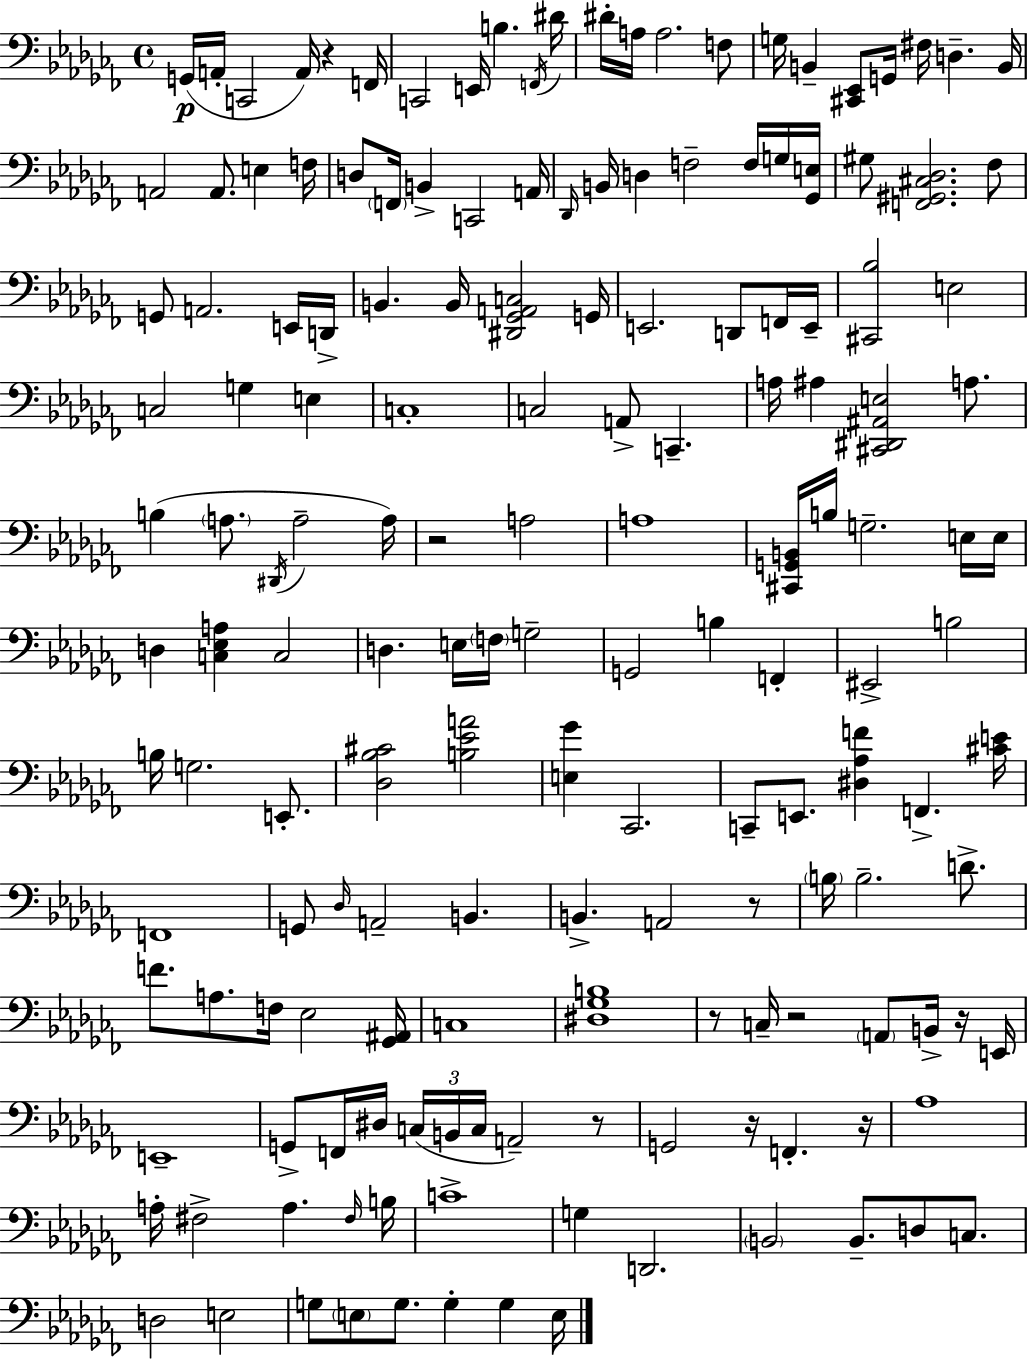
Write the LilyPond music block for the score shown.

{
  \clef bass
  \time 4/4
  \defaultTimeSignature
  \key aes \minor
  g,16(\p a,16-. c,2 a,16) r4 f,16 | c,2 e,16 b4. \acciaccatura { f,16 } dis'16 | dis'16-. a16 a2. f8 | g16 b,4-- <cis, ees,>8 g,16 fis16 d4.-- b,16 | \break a,2 a,8. e4 f16 | d8 \parenthesize f,16 b,4-> c,2 a,16 | \grace { des,16 } b,16 d4 f2-- f16 g16 <ges, e>16 | gis8 <f, gis, cis des>2. fes8 | \break g,8 a,2. e,16 d,16-> | b,4. b,16 <dis, ges, a, c>2 g,16 | e,2. d,8 f,16 e,16-- | <cis, bes>2 e2 | \break c2 g4 e4 | c1-. | c2 a,8-> c,4.-- | a16 ais4 <cis, dis, ais, e>2 a8. | \break b4( \parenthesize a8. \acciaccatura { dis,16 } a2-- a16) | r2 a2 | a1 | <cis, g, b,>16 b16 g2.-- e16 e16 | \break d4 <c ees a>4 c2 | d4. e16 \parenthesize f16 g2-- | g,2 b4 f,4-. | eis,2-> b2 | \break b16 g2. e,8.-. | <des bes cis'>2 <b ees' a'>2 | <e ges'>4 ces,2. | c,8-- e,8. <dis aes f'>4 f,4.-> <cis' e'>16 | \break f,1 | g,8 \grace { des16 } a,2-- b,4. | b,4.-> a,2 r8 | \parenthesize b16 b2.-- d'8.-> | \break f'8. a8. f16 ees2 <ges, ais,>16 | c1 | <dis ges b>1 | r8 c16-- r2 \parenthesize a,8 b,16-> r16 e,16 | \break e,1-- | g,8-> f,16 dis16 \tuplet 3/2 { c16( b,16 c16 } a,2--) r8 | g,2 r16 f,4.-. r16 | aes1 | \break a16-. fis2-> a4. \grace { fis16 } b16 | c'1-> | g4 d,2. | \parenthesize b,2 b,8.-- d8 c8. | \break d2 e2 | g8 \parenthesize e8 g8. g4-. g4 e16 | \bar "|."
}